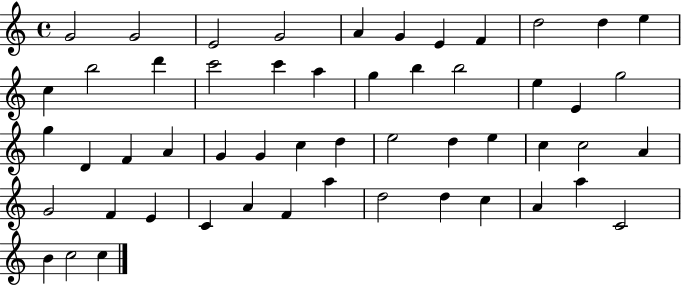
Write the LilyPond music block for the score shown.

{
  \clef treble
  \time 4/4
  \defaultTimeSignature
  \key c \major
  g'2 g'2 | e'2 g'2 | a'4 g'4 e'4 f'4 | d''2 d''4 e''4 | \break c''4 b''2 d'''4 | c'''2 c'''4 a''4 | g''4 b''4 b''2 | e''4 e'4 g''2 | \break g''4 d'4 f'4 a'4 | g'4 g'4 c''4 d''4 | e''2 d''4 e''4 | c''4 c''2 a'4 | \break g'2 f'4 e'4 | c'4 a'4 f'4 a''4 | d''2 d''4 c''4 | a'4 a''4 c'2 | \break b'4 c''2 c''4 | \bar "|."
}